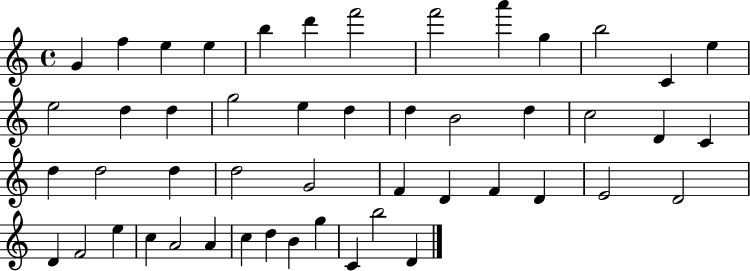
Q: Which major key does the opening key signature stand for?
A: C major